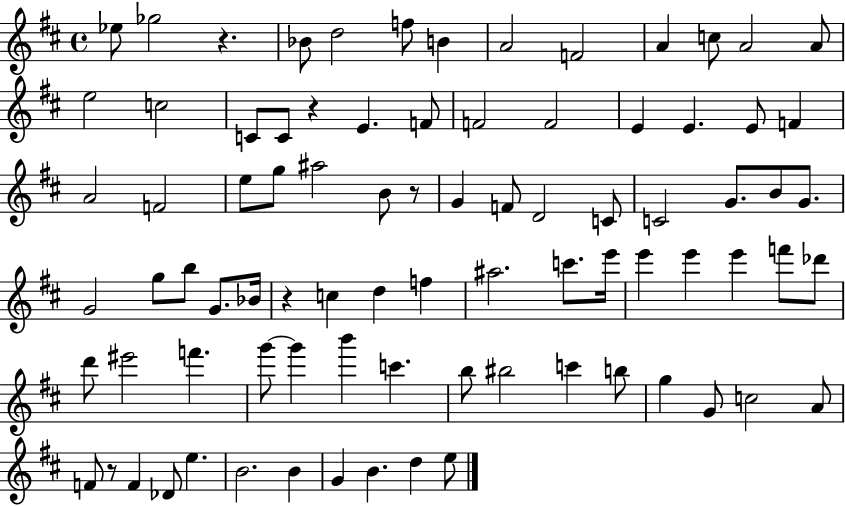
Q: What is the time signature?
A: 4/4